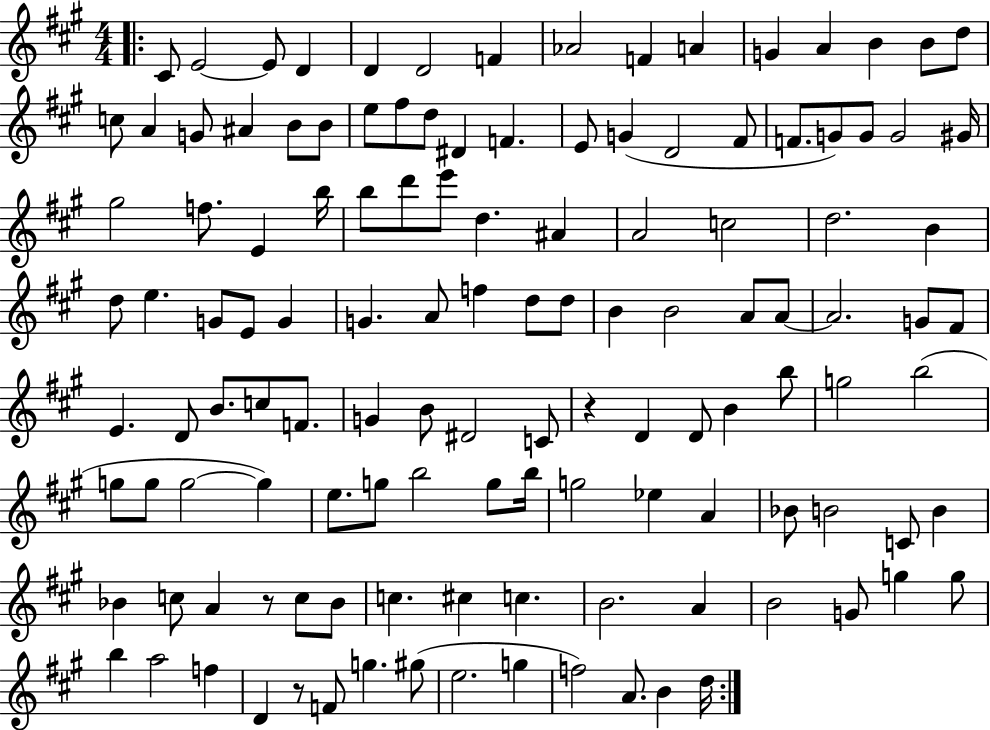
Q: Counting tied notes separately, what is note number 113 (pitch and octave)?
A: F5